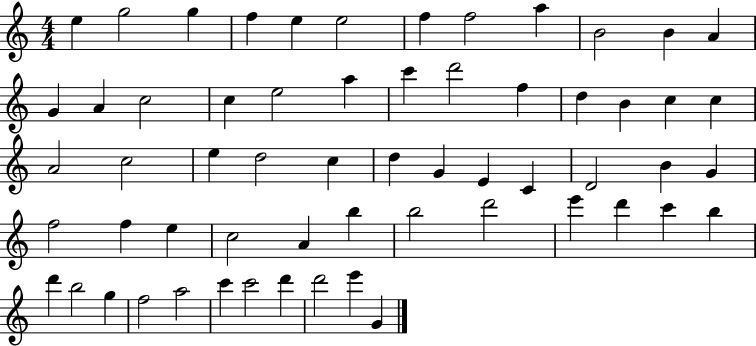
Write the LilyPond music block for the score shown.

{
  \clef treble
  \numericTimeSignature
  \time 4/4
  \key c \major
  e''4 g''2 g''4 | f''4 e''4 e''2 | f''4 f''2 a''4 | b'2 b'4 a'4 | \break g'4 a'4 c''2 | c''4 e''2 a''4 | c'''4 d'''2 f''4 | d''4 b'4 c''4 c''4 | \break a'2 c''2 | e''4 d''2 c''4 | d''4 g'4 e'4 c'4 | d'2 b'4 g'4 | \break f''2 f''4 e''4 | c''2 a'4 b''4 | b''2 d'''2 | e'''4 d'''4 c'''4 b''4 | \break d'''4 b''2 g''4 | f''2 a''2 | c'''4 c'''2 d'''4 | d'''2 e'''4 g'4 | \break \bar "|."
}